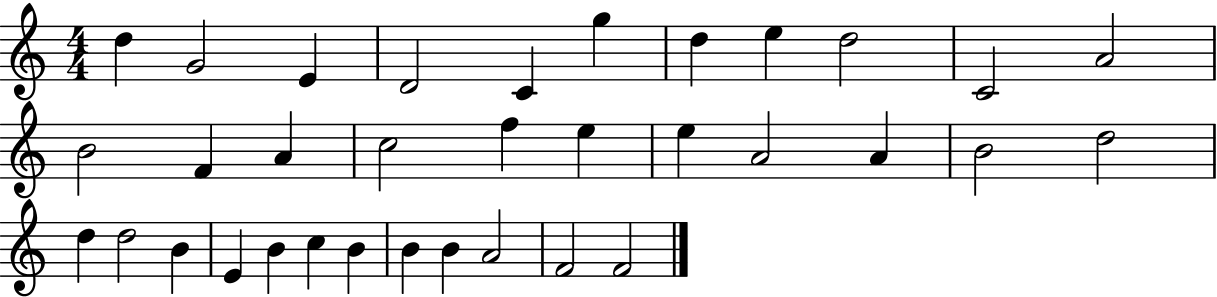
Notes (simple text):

D5/q G4/h E4/q D4/h C4/q G5/q D5/q E5/q D5/h C4/h A4/h B4/h F4/q A4/q C5/h F5/q E5/q E5/q A4/h A4/q B4/h D5/h D5/q D5/h B4/q E4/q B4/q C5/q B4/q B4/q B4/q A4/h F4/h F4/h